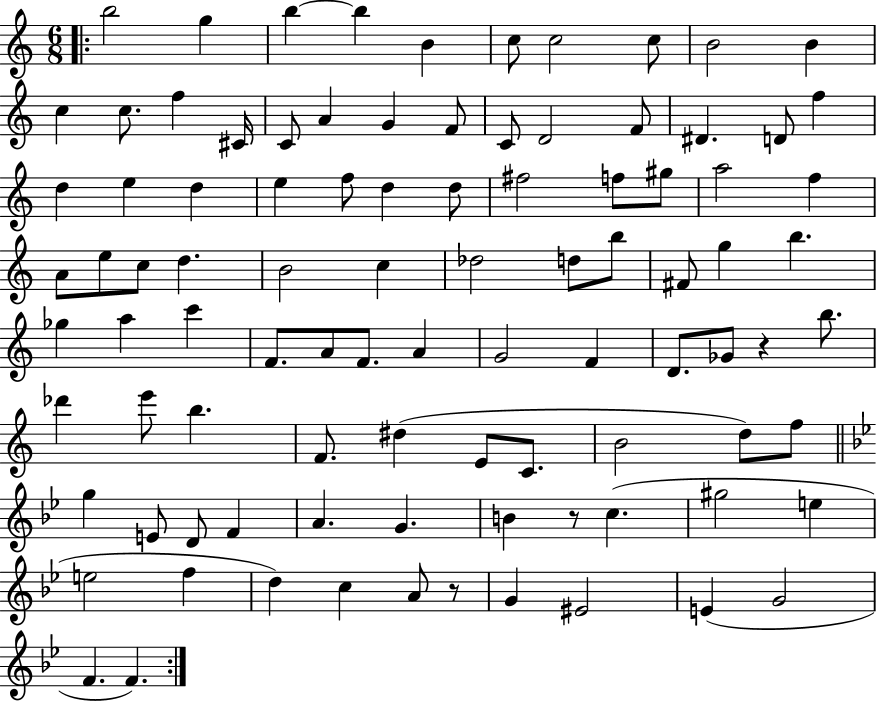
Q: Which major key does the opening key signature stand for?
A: C major